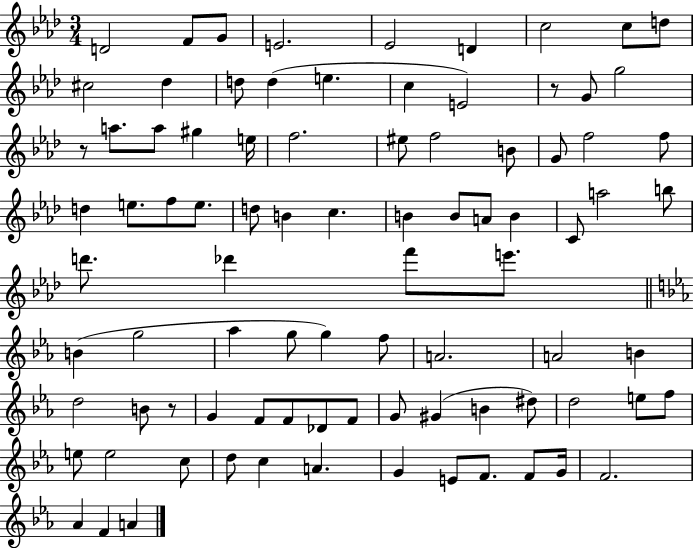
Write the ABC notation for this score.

X:1
T:
M:3/4
L:1/8
K:Ab
=D4 F G | =E6 | E4 =D2 | c4 c =d |
^c4 d2 | =d (=d2 =e3 | c2 =E4) | z G g4 |
z =a3/2 =a ^g2 =e/2 | f6 | ^e f4 =B | G f4 f |
=d2 =e3/2 f =e3/2 | =d =B2 c3 | =B2 =B =A =B2 | C =a4 =b |
=d'3/2 _d'2 f' =e'3/2 ||
K:Eb
(=B2 g4 | a2 g g2) f | =A6 | =A4 =B2 |
d4 =B z | G2 F F _D F | G (^G2 =B2 ^d) | d4 =e f |
=e =e4 c | d c2 =A3 | G2 =E F3/2 F G/2 | F6 |
A2 F2 =A2 |]